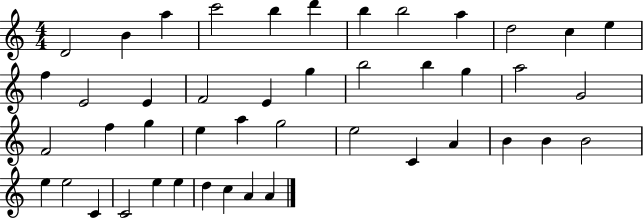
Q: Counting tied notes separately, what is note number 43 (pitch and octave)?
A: C5